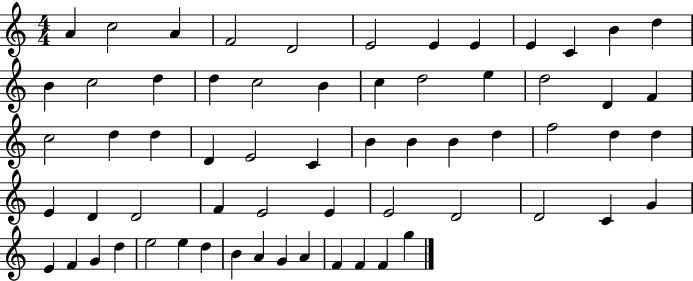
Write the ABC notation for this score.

X:1
T:
M:4/4
L:1/8
K:C
A2 c4 A2 | F4 D4 | E4 E2 E2 | E2 C2 B2 d2 |
B2 c4 d2 | d2 c4 B2 | c2 d4 e2 | d4 D2 F2 |
c4 d2 d2 | D2 E4 C2 | B2 B2 B2 d2 | f4 d2 d2 |
E2 D2 D4 | F2 E4 E2 | E4 D4 | D4 C2 G2 |
E2 F2 G2 d2 | e4 e2 d2 | B2 A2 G2 A2 | F2 F2 F2 g2 |]